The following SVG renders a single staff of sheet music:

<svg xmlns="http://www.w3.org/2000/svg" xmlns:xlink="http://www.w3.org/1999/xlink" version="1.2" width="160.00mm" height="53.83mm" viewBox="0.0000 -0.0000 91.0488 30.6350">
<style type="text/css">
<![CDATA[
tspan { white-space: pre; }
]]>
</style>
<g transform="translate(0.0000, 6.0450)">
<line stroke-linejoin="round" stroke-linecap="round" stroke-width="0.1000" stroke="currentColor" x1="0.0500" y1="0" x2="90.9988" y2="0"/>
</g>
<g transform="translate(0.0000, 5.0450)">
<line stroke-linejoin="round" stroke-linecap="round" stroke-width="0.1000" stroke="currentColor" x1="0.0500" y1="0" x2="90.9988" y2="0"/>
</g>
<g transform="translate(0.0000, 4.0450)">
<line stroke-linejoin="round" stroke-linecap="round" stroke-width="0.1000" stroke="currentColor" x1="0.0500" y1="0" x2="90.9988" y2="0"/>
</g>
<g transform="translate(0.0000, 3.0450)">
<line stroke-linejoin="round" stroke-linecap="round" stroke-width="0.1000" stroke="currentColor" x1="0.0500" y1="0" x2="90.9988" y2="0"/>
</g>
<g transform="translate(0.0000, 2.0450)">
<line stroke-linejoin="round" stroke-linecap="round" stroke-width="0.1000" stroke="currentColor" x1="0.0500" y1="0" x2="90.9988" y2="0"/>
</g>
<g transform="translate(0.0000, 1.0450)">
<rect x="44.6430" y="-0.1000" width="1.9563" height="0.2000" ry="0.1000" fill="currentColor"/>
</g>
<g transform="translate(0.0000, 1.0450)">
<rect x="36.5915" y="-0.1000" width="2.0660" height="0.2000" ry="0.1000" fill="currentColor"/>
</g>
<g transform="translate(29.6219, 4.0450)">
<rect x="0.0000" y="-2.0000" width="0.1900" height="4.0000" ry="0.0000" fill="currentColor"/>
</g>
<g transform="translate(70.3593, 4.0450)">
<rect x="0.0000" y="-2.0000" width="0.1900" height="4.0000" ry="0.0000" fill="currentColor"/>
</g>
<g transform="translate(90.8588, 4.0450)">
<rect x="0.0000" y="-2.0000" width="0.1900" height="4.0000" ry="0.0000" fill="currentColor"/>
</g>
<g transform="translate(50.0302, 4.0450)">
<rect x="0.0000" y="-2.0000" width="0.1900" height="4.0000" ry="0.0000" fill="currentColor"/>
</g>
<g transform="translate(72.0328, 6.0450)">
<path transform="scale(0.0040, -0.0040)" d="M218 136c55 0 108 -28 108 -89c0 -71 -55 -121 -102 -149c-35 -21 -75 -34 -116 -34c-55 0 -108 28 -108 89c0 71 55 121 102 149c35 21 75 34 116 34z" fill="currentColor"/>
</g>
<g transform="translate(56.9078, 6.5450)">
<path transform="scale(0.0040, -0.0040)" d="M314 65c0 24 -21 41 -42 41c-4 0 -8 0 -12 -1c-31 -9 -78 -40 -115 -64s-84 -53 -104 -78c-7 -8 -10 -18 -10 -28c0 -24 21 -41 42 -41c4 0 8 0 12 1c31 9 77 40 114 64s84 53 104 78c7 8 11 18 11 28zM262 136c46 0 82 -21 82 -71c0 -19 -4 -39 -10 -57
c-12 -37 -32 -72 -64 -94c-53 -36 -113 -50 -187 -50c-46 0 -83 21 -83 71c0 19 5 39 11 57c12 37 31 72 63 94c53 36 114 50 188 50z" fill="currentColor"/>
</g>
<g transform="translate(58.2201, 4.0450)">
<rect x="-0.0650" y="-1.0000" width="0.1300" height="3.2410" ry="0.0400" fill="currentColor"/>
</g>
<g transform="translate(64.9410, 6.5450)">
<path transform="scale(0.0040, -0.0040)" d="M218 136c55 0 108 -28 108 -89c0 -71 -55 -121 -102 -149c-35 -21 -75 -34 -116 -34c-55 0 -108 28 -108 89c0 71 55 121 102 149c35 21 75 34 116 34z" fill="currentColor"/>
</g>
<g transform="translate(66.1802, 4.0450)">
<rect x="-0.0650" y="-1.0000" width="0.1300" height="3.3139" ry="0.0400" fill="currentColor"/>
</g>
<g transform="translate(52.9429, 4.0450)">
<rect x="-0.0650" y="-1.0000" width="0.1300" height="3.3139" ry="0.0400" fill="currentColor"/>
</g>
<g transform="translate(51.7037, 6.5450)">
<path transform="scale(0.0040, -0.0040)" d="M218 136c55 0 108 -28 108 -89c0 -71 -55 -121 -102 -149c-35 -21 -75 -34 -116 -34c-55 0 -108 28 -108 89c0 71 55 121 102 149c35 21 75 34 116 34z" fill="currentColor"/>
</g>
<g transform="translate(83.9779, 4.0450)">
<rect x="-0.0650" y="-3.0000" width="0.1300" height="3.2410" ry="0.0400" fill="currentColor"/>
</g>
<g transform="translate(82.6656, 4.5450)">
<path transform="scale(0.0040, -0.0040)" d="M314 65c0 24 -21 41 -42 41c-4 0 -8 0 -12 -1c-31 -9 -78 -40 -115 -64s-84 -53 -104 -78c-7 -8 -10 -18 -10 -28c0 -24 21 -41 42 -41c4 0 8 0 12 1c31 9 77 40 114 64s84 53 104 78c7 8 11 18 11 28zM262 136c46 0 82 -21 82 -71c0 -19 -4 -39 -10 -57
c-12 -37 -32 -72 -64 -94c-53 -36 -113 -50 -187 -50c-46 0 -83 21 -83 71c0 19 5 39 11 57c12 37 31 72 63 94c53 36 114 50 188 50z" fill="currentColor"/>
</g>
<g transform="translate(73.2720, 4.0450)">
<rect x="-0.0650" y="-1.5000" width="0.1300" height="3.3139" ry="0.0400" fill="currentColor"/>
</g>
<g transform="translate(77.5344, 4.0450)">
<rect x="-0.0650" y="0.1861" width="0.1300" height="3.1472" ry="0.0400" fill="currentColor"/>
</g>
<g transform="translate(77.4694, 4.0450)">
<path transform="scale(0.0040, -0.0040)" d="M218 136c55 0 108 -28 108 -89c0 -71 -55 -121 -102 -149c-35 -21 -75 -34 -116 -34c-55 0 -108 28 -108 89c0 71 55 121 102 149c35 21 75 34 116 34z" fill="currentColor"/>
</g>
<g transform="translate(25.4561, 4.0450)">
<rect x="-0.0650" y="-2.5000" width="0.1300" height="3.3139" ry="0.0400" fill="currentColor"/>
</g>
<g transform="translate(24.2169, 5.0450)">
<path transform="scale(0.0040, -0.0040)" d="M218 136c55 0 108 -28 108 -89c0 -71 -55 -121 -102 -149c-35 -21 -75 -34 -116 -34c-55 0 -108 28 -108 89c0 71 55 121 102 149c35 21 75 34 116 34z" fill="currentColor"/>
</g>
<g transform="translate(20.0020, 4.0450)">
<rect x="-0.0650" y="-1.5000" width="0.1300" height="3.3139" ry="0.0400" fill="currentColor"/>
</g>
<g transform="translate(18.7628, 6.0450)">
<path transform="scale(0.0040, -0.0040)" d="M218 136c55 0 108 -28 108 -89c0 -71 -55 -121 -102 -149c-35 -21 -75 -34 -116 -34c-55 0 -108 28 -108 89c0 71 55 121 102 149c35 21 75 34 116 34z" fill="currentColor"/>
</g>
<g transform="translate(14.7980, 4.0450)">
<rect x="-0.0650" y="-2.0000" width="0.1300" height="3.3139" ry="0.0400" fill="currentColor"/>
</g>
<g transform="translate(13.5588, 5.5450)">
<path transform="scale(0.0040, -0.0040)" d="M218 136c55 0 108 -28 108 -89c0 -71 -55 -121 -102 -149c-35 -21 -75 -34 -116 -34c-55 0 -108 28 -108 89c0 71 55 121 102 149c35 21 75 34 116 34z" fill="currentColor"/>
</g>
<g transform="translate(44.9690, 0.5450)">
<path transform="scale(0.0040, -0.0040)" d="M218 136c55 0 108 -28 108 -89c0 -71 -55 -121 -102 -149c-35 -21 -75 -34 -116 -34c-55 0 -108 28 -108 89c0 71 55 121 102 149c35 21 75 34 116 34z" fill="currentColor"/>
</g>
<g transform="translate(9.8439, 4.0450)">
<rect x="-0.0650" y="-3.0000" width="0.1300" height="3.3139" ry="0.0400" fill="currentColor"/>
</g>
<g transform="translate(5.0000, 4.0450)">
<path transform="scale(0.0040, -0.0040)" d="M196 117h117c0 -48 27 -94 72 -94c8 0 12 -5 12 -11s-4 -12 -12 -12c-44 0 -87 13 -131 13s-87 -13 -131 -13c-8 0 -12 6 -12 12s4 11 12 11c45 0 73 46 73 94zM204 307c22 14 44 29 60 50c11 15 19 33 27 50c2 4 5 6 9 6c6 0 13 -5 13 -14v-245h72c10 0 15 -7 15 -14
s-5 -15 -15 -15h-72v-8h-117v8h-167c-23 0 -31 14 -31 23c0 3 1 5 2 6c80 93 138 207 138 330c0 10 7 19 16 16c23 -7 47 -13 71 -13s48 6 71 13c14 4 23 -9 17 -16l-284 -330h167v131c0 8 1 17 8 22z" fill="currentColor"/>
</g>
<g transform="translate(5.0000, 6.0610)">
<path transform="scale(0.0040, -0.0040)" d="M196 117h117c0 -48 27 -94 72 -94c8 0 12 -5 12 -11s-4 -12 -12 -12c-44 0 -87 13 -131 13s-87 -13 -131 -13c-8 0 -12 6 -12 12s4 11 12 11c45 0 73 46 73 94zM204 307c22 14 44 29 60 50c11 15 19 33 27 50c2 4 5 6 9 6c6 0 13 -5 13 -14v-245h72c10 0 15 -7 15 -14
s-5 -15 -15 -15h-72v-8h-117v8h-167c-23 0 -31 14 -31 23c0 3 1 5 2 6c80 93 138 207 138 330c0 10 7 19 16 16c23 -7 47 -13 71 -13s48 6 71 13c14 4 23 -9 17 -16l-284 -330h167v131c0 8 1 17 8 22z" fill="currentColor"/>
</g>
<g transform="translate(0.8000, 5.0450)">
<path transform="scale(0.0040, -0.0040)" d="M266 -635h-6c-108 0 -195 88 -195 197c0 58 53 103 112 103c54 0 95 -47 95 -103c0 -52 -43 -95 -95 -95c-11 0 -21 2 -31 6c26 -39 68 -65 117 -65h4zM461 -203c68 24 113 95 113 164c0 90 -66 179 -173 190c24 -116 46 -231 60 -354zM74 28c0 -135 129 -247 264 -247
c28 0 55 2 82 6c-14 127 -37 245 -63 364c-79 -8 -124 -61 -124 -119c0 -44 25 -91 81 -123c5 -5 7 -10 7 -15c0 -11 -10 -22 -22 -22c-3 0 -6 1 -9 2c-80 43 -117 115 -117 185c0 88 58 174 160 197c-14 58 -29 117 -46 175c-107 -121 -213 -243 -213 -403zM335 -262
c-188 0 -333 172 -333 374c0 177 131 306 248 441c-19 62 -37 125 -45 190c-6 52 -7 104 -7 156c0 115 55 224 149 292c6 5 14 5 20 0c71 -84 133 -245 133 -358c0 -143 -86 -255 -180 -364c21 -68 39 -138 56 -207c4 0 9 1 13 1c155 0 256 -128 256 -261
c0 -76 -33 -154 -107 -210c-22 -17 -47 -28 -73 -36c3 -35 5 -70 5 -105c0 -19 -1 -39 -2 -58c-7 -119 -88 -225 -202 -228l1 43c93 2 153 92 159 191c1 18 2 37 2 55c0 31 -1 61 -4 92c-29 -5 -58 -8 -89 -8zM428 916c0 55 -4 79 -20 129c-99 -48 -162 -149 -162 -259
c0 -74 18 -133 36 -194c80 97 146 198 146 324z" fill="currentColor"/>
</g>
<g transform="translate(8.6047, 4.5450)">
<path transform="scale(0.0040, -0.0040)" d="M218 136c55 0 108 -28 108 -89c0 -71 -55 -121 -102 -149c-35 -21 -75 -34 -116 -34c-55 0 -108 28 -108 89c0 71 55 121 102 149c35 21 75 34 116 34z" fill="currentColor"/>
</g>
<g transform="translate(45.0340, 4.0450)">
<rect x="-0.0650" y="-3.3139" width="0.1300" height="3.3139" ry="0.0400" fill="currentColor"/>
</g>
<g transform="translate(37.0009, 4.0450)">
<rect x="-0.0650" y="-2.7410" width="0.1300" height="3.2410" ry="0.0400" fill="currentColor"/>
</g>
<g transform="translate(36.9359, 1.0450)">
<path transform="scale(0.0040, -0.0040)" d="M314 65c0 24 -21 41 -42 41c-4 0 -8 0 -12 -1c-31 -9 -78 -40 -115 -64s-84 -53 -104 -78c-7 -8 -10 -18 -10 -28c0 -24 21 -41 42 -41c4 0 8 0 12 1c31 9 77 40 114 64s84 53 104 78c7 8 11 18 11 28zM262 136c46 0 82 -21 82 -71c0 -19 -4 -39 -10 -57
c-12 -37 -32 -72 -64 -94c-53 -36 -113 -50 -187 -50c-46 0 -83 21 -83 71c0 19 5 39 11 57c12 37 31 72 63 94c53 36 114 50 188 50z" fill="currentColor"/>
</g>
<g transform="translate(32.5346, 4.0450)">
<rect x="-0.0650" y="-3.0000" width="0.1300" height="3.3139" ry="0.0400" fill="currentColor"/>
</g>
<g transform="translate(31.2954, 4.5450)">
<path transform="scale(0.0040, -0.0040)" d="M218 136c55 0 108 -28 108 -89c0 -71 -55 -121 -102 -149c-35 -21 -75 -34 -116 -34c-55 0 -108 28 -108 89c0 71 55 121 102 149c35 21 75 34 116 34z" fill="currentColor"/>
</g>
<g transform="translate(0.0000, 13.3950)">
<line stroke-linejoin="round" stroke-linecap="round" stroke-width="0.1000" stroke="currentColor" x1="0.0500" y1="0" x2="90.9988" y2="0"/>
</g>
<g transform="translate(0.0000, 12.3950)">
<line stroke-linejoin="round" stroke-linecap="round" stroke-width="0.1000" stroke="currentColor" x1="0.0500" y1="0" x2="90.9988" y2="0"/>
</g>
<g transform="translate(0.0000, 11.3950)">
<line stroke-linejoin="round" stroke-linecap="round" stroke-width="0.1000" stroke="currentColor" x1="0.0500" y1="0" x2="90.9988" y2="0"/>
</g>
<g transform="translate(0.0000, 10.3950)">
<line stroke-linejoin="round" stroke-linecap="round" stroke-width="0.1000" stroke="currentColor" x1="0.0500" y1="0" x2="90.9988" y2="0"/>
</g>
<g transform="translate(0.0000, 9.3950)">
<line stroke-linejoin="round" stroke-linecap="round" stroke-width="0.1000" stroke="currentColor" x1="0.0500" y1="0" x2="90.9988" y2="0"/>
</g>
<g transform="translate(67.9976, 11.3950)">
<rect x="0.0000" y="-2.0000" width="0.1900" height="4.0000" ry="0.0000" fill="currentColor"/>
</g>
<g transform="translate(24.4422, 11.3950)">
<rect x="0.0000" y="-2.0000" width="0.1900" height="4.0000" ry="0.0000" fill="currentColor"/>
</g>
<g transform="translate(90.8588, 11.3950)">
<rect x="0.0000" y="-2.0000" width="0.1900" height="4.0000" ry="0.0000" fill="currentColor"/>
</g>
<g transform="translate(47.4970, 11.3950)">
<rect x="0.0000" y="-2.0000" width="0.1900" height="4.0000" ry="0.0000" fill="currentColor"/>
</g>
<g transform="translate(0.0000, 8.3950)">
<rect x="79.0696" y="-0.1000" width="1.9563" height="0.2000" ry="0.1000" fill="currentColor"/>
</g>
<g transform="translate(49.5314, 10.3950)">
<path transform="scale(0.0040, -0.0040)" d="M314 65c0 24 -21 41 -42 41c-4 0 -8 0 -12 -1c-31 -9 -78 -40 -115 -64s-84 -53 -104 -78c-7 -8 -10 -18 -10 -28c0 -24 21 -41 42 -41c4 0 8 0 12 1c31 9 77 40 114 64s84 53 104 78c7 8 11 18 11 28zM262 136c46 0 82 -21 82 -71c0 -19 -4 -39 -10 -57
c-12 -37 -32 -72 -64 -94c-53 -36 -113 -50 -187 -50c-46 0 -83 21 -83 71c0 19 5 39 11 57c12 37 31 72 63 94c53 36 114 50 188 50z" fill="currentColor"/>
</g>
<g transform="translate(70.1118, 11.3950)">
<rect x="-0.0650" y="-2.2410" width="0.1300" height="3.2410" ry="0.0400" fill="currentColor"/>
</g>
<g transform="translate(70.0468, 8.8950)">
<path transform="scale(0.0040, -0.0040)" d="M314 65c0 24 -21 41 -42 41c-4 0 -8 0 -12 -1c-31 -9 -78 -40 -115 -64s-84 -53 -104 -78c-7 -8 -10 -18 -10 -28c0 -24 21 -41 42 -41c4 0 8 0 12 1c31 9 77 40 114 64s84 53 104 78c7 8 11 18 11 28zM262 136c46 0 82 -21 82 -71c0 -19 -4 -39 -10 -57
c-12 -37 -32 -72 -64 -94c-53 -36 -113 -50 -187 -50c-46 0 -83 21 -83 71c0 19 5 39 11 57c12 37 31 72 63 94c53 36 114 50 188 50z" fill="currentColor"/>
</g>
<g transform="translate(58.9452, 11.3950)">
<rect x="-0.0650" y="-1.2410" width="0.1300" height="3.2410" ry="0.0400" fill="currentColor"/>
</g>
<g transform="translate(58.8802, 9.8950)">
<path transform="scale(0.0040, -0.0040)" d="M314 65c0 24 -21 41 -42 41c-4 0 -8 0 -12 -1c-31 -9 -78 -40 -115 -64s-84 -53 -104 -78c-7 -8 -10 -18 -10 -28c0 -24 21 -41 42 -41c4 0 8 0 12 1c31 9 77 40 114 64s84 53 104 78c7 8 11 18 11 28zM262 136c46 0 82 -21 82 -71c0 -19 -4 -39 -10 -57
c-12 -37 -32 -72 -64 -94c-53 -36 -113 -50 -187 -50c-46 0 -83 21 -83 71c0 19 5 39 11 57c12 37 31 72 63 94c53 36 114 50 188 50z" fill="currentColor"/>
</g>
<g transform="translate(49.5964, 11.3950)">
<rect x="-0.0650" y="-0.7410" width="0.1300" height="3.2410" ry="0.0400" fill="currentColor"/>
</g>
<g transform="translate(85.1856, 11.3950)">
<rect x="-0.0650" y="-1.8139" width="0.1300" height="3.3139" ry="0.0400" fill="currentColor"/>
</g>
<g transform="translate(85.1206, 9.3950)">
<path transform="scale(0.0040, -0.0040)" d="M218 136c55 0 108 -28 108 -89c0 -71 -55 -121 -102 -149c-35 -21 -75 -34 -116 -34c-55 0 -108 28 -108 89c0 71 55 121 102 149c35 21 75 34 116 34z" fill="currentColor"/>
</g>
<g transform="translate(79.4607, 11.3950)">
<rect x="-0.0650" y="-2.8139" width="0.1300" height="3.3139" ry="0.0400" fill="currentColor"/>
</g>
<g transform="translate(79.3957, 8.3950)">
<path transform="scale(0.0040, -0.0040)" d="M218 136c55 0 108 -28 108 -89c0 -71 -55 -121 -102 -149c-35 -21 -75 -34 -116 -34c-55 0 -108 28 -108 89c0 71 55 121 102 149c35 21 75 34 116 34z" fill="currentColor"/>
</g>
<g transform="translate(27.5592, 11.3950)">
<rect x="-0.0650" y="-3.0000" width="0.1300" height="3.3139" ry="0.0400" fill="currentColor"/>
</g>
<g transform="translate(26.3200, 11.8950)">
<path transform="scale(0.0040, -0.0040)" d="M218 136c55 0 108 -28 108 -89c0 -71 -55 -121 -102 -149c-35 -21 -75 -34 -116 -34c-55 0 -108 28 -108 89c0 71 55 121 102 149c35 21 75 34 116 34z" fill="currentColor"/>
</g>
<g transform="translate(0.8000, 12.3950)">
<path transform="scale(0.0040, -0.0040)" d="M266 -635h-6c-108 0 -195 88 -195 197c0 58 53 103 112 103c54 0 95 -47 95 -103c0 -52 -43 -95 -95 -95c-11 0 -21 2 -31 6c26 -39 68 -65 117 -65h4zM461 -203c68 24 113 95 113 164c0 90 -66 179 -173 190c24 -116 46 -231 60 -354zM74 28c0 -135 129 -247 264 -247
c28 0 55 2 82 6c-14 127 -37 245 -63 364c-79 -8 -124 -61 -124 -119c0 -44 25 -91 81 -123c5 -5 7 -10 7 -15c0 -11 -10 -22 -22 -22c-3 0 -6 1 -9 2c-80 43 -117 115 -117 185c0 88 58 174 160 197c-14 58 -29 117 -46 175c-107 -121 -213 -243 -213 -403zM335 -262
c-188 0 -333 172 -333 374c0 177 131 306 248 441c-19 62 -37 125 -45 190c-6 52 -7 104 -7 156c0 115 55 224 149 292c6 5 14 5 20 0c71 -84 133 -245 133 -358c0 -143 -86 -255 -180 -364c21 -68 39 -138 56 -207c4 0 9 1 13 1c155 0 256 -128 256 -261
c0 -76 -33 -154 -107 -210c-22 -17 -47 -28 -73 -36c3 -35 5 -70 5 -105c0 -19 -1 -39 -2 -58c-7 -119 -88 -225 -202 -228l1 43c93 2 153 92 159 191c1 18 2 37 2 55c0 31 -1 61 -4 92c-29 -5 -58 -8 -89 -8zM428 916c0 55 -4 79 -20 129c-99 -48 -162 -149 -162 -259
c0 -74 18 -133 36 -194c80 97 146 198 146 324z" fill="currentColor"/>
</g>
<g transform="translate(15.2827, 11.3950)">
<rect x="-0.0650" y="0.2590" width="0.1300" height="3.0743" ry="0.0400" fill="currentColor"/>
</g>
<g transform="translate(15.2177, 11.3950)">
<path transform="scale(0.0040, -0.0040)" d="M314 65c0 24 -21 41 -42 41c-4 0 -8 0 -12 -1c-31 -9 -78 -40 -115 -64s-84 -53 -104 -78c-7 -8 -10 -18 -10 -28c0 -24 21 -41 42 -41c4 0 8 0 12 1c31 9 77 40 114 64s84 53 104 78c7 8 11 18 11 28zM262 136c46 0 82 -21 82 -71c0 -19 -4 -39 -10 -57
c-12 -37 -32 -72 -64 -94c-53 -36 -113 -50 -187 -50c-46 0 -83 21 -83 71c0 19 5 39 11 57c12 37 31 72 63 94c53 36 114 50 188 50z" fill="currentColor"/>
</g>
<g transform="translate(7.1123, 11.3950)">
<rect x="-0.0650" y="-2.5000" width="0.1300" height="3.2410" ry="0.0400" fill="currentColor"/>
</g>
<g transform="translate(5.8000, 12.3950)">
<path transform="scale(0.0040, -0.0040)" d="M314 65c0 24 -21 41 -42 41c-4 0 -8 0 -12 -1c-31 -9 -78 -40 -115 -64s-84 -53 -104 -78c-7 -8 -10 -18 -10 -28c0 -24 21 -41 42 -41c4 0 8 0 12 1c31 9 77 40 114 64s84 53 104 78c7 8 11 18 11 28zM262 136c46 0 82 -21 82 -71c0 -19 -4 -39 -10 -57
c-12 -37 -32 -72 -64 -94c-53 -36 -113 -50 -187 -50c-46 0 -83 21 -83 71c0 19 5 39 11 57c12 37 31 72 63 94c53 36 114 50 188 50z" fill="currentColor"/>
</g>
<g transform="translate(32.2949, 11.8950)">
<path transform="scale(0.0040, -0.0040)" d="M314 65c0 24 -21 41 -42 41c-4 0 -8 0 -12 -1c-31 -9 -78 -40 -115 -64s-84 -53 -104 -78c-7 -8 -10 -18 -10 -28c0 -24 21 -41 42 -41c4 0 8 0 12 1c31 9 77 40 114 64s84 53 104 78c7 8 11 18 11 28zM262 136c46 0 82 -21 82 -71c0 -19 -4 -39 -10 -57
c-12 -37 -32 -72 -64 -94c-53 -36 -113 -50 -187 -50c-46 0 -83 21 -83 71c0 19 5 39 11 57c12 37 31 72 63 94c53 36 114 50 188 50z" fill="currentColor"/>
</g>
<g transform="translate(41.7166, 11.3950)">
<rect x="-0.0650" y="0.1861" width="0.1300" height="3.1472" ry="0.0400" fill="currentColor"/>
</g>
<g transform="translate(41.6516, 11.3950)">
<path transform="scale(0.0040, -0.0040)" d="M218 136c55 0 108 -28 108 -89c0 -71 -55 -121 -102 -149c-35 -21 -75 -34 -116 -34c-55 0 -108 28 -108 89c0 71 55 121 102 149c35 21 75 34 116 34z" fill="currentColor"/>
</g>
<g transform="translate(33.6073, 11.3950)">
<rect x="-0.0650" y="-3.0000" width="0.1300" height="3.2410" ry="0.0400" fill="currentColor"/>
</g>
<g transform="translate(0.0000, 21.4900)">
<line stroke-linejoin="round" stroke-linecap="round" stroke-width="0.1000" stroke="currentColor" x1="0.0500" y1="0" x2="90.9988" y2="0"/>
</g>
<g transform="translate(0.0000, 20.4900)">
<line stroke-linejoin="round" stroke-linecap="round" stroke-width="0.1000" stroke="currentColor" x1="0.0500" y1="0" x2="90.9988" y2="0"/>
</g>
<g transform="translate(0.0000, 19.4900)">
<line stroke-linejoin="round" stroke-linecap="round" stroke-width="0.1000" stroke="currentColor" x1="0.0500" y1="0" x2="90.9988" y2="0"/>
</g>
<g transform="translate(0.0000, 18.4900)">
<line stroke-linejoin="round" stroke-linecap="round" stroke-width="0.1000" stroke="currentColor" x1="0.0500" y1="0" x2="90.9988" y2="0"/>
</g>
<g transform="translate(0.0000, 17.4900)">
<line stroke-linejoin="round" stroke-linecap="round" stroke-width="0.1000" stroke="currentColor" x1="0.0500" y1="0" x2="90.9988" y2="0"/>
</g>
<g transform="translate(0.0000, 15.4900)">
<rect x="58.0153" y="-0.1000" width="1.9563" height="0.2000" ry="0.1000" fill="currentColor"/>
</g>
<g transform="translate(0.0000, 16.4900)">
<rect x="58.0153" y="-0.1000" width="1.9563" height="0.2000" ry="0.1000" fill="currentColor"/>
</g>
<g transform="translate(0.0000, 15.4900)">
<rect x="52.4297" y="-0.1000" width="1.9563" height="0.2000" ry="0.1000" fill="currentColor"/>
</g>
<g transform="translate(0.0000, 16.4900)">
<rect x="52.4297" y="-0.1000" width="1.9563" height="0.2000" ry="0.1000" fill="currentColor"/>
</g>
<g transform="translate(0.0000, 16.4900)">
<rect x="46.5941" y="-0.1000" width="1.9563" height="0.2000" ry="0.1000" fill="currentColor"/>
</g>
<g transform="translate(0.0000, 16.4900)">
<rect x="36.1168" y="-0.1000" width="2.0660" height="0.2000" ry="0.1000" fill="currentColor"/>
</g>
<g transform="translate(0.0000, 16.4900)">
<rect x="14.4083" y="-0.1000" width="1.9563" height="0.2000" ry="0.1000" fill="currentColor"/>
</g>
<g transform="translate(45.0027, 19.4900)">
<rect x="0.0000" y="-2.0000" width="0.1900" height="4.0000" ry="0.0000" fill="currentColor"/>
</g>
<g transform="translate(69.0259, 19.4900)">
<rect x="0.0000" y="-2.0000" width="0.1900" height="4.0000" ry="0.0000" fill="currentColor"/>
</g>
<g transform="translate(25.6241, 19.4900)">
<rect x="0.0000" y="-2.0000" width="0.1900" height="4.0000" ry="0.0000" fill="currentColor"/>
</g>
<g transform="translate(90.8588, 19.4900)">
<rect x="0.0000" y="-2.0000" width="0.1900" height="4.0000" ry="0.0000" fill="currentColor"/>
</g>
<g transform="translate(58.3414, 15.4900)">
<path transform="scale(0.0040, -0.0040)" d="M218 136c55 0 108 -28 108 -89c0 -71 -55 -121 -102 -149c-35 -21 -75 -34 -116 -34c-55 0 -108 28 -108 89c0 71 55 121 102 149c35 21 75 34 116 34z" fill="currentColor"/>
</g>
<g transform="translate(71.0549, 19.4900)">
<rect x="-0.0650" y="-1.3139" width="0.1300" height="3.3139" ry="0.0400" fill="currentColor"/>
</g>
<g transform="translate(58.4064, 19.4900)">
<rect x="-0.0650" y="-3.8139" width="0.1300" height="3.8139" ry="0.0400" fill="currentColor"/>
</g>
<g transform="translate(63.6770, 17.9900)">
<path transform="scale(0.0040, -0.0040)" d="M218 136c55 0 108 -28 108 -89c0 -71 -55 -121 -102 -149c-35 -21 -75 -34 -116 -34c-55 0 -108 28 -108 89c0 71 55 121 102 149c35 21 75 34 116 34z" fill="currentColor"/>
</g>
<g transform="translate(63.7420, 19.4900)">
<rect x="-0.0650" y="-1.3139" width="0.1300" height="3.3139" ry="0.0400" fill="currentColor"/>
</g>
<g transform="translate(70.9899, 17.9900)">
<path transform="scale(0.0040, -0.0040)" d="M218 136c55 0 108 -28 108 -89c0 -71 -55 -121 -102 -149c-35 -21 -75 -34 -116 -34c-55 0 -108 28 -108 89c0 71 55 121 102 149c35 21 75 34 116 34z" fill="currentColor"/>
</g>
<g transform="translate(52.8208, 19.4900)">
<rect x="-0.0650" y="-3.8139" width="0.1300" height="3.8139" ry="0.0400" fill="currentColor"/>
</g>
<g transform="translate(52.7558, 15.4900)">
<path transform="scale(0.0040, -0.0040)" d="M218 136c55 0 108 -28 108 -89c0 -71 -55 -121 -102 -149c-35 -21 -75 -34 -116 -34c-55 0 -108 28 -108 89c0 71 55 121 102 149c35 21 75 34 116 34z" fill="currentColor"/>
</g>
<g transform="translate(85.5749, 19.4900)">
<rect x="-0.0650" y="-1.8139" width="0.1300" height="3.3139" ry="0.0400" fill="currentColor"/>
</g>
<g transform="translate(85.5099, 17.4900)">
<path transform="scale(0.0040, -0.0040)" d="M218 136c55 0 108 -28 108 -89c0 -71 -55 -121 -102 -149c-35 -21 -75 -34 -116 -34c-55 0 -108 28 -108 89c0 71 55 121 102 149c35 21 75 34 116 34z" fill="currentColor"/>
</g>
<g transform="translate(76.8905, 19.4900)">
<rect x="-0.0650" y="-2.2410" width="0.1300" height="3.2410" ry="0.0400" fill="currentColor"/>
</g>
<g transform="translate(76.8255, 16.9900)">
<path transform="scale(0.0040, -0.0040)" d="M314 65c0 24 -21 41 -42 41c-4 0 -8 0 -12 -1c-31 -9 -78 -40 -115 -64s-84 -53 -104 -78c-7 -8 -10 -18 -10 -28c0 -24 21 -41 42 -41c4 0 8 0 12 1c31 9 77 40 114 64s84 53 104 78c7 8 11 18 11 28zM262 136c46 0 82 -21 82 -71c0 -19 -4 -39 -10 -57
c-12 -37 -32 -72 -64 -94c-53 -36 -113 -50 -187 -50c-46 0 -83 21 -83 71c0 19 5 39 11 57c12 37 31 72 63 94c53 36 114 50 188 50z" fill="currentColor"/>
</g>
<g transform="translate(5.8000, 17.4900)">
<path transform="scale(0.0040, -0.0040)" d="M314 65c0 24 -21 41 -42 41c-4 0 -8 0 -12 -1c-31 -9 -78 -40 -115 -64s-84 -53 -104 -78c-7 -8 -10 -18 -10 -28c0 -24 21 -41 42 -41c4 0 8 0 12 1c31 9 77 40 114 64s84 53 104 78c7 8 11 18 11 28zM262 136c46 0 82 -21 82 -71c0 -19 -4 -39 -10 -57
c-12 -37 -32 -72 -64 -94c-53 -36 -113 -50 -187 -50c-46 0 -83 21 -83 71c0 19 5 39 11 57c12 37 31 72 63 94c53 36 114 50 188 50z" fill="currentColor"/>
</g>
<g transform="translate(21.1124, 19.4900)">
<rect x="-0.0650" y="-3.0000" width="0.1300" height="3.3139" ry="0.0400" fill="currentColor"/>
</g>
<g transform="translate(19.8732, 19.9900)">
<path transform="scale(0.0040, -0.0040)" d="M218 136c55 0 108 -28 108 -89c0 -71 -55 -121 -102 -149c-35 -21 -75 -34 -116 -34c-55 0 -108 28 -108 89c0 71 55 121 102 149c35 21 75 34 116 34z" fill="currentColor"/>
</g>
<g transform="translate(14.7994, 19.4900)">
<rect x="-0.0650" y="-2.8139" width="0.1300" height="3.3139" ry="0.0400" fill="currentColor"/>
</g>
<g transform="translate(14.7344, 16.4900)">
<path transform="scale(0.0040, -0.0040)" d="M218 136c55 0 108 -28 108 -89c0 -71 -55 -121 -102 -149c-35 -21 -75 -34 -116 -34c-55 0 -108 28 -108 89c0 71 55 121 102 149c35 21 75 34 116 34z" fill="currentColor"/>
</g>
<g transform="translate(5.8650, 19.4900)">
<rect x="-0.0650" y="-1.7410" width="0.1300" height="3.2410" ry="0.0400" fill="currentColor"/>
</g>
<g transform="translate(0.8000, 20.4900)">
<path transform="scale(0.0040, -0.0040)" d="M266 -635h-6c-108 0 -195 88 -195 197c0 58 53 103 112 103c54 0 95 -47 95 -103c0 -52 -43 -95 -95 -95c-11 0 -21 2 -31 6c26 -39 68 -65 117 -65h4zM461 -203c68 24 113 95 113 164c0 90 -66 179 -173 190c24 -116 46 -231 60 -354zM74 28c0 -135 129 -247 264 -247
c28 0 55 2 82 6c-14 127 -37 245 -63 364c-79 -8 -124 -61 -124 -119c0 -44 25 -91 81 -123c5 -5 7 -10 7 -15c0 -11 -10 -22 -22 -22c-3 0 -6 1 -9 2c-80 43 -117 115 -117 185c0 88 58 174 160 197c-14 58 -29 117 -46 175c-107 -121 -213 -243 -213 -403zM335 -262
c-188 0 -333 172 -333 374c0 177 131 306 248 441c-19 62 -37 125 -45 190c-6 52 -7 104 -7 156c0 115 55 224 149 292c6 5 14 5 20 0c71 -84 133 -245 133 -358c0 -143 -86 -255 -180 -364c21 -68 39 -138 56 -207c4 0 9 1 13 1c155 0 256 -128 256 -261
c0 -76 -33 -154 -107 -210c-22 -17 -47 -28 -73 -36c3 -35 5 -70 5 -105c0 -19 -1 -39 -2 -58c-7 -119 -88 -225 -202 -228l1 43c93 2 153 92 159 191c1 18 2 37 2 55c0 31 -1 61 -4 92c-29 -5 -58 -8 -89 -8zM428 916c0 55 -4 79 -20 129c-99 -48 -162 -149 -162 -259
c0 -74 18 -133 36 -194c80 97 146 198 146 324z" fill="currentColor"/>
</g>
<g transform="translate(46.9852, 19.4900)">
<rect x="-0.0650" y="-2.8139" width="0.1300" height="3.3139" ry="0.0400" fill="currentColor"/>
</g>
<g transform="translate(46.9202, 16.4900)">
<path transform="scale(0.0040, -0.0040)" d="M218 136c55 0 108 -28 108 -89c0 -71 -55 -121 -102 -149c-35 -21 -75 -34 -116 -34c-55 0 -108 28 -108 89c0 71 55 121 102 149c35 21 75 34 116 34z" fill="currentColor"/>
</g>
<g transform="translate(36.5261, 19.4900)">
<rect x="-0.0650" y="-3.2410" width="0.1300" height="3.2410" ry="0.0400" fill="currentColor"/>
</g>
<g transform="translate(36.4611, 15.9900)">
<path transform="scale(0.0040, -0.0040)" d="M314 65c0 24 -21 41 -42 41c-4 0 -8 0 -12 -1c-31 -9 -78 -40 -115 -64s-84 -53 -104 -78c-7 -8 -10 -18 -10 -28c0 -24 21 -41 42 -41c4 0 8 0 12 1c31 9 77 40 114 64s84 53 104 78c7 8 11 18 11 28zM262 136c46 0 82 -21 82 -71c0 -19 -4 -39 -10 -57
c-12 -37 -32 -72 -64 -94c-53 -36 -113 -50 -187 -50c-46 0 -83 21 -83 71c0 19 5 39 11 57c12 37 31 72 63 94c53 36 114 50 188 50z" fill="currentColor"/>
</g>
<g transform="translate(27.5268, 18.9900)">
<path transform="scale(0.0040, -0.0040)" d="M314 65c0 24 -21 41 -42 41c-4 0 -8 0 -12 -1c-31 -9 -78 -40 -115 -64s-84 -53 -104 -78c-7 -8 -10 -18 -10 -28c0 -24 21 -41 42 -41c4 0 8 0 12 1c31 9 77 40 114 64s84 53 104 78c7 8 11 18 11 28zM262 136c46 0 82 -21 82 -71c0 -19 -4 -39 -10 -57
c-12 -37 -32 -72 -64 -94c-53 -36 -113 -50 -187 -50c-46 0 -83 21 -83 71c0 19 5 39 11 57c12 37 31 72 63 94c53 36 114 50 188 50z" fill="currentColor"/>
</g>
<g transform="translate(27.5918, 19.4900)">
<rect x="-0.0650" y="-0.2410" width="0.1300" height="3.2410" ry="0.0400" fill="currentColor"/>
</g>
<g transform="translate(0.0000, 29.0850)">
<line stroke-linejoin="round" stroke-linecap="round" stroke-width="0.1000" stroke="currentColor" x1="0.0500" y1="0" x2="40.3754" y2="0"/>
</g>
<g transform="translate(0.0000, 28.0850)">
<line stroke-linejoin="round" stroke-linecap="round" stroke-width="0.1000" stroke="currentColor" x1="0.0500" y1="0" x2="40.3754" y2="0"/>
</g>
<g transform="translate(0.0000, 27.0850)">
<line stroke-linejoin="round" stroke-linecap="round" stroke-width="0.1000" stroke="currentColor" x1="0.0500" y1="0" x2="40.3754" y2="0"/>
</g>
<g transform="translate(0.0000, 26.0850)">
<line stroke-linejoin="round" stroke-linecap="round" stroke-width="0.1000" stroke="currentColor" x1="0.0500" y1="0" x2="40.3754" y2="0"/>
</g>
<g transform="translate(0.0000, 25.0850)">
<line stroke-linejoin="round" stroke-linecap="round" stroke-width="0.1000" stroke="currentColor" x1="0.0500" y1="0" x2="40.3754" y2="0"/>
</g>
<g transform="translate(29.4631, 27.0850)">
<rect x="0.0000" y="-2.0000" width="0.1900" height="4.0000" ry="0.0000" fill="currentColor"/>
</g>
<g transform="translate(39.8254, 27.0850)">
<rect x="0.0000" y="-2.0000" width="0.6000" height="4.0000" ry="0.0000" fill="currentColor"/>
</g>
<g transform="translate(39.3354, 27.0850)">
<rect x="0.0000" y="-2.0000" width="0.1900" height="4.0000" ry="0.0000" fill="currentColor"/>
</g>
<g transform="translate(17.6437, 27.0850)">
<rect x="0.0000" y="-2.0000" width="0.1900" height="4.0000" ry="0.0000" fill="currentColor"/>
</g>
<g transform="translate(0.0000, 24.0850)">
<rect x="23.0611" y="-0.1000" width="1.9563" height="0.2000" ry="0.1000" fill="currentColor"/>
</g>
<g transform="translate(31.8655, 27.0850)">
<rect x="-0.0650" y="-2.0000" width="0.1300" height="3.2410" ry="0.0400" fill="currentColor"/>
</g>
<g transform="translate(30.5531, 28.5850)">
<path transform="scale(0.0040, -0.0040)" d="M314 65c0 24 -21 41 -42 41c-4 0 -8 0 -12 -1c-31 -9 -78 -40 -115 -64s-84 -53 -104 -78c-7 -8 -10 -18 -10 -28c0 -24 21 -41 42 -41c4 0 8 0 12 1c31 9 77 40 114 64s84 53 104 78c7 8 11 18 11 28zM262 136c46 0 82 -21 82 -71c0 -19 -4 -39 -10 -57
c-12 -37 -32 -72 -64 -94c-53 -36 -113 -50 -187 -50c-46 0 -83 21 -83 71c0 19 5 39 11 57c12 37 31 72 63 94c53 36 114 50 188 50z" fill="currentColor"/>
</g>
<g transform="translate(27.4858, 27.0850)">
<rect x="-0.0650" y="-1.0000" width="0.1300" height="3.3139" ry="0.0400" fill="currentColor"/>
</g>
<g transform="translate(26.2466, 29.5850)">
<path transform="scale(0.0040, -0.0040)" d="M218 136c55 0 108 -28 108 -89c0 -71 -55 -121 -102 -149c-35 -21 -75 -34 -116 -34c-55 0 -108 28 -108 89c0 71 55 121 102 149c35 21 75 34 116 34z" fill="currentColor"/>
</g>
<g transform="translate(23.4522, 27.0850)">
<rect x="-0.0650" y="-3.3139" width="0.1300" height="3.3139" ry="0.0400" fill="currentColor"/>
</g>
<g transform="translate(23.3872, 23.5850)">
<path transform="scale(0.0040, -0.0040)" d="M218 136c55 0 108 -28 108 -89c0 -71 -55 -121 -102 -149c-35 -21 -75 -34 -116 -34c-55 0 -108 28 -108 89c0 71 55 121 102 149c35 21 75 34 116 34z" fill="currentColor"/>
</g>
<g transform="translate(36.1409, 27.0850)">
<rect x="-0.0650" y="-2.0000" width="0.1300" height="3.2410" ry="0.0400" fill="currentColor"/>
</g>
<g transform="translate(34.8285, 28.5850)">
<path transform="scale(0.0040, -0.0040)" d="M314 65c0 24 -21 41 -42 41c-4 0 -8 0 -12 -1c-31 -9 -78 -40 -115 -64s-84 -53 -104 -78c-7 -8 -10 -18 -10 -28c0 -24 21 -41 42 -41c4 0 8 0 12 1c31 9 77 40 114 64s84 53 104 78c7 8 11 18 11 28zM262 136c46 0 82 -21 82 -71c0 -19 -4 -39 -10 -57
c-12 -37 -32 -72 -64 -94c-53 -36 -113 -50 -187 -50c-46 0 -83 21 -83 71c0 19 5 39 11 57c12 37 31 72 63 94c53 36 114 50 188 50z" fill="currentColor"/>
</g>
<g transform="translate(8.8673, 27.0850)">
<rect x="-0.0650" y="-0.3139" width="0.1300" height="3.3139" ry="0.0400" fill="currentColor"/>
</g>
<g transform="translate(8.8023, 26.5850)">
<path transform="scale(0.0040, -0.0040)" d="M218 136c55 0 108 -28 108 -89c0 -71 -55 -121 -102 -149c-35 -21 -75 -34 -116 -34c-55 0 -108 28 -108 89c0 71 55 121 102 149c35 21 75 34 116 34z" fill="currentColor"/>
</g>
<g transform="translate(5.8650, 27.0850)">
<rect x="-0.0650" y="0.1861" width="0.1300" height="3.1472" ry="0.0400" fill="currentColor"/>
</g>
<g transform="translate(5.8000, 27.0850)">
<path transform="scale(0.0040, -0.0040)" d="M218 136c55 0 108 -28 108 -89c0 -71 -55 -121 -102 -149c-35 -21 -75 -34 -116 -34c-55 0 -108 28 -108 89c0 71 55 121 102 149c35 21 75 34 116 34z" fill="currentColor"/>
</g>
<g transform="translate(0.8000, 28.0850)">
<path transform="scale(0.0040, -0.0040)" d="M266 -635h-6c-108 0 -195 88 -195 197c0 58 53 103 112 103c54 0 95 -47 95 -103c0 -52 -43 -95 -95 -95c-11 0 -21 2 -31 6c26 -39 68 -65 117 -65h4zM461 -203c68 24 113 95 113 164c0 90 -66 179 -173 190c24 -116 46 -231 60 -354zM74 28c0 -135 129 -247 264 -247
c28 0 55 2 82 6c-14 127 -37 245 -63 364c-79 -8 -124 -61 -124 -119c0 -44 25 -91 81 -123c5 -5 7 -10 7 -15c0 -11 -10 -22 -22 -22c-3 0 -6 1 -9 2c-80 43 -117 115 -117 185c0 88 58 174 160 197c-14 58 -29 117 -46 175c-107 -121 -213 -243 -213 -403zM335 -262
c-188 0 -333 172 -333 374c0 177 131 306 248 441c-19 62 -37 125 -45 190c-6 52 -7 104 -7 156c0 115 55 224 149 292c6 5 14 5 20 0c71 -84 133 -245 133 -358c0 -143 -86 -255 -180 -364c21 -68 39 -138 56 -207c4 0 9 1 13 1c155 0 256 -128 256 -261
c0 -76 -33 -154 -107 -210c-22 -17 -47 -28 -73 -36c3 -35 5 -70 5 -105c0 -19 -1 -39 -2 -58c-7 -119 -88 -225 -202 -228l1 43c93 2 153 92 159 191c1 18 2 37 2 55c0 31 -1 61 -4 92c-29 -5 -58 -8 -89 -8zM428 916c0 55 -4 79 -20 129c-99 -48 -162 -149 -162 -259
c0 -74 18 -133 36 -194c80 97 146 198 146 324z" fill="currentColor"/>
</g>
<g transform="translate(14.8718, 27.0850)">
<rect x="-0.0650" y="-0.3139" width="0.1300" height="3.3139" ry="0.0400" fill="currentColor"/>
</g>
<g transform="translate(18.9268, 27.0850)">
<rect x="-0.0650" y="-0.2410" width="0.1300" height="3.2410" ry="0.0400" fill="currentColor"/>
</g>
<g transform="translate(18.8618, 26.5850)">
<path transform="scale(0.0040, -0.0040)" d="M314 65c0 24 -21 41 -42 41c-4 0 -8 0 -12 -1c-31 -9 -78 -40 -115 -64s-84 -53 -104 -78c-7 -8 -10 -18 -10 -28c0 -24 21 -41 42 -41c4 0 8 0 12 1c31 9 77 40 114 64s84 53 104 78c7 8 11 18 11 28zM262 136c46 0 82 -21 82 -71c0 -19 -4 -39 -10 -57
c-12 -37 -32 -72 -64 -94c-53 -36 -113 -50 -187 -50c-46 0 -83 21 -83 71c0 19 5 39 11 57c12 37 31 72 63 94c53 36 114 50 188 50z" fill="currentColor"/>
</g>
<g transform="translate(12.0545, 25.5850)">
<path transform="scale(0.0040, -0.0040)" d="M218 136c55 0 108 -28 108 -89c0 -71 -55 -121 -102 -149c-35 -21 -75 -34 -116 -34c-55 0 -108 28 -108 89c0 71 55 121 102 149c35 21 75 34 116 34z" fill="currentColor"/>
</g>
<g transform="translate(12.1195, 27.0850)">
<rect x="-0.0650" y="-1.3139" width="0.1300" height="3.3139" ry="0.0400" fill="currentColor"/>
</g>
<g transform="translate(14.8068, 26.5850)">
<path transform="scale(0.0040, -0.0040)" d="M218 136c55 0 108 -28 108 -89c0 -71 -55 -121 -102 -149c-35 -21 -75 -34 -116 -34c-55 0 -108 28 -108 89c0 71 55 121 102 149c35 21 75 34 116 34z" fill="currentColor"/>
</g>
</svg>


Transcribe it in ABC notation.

X:1
T:
M:4/4
L:1/8
K:C
A2 F2 E2 G2 | A2 a4 b2 | D2 D4 D2 | E2 B2 A4 |
G4 B4 | A2 A4 B2 | d4 e4 | g4 a2 f2 |
f4 a2 A2 | c4 b4 | a2 c'2 c'2 e2 | e2 g4 f2 |
B2 c2 e2 c2 | c4 b2 D2 | F4 F4 |]